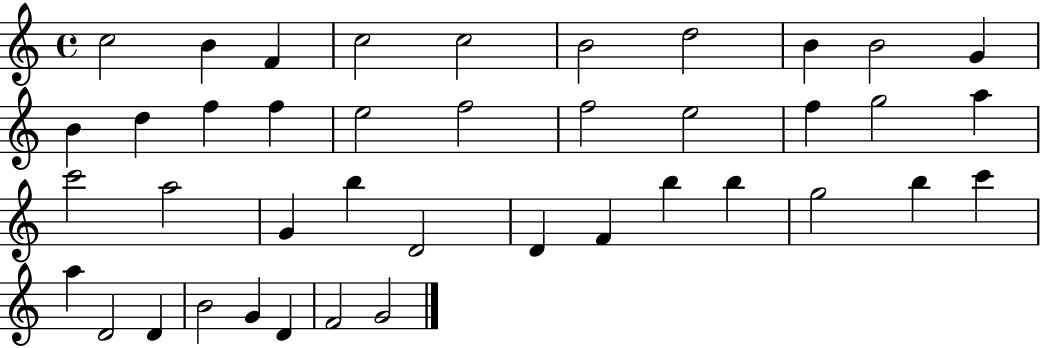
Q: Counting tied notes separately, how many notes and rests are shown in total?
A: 41